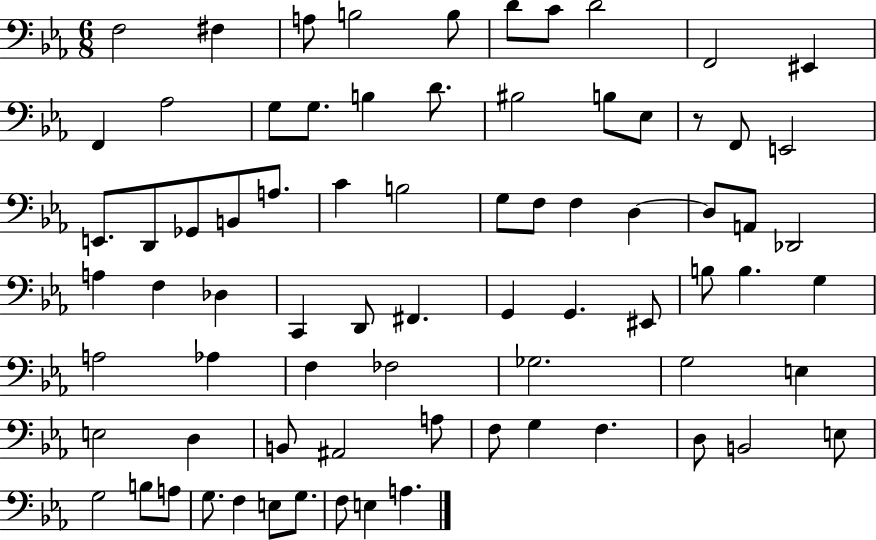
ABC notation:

X:1
T:
M:6/8
L:1/8
K:Eb clef=bass
F,4 ^F,2 | =A, =B,4 =B, | D C D4 | F,,4 ^E,,2 |
F,,2 A,4 | G, G,3/2 =B,2 D3/2 | ^B,4 =B, E, | z F,, =E,,4 |
=E,,3/2 D,, _G,, =B,, =A,3/2 | C2 =B,4 | G, F, F,2 D,2- | D, =A,, _D,,4 |
=A,2 F,2 _D,2 | C,,2 D,, ^F,,3 | G,,2 G,,3 ^E,, | =B, =B,3 G,2 |
=A,4 _A,2 | F,2 _F,4 | _G,6 | G,4 =E,2 |
=E,4 D,2 | =B,, ^A,,4 =A, | F, G,2 F,3 | D, =B,,4 =E, |
G,4 =B, =A, | G,3/2 F,2 =E, G,3/2 | F, =E,2 =A,3 |]